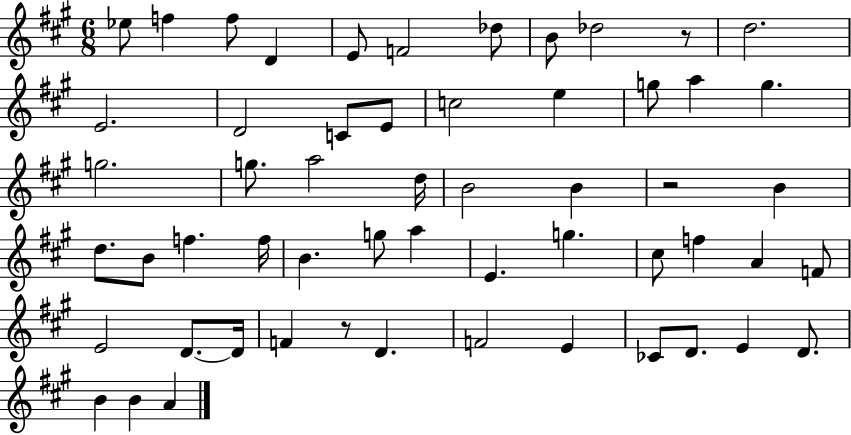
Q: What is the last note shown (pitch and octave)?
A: A4